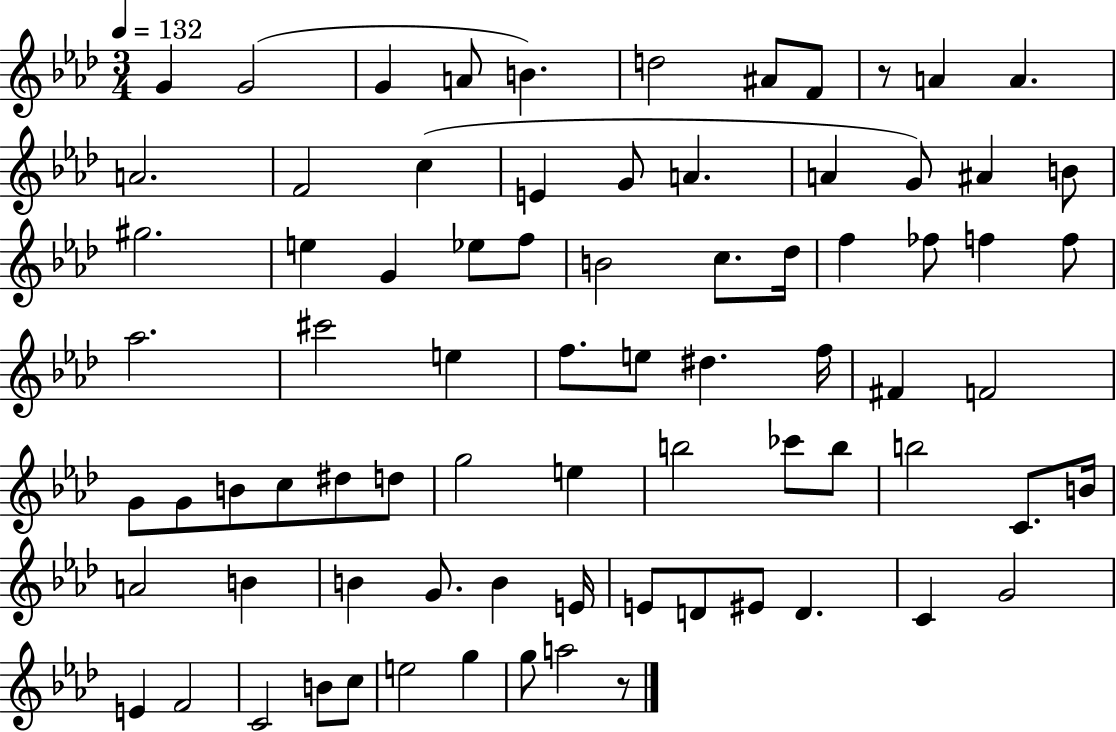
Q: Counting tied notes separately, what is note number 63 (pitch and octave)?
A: D4